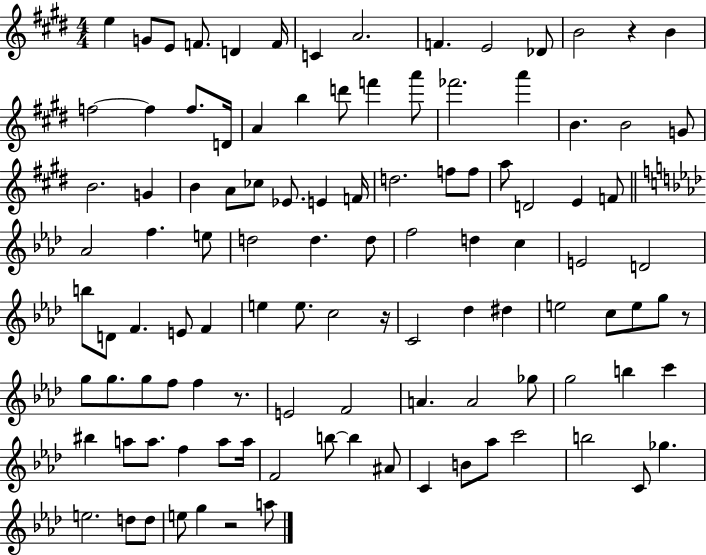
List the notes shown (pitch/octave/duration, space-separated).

E5/q G4/e E4/e F4/e. D4/q F4/s C4/q A4/h. F4/q. E4/h Db4/e B4/h R/q B4/q F5/h F5/q F5/e. D4/s A4/q B5/q D6/e F6/q A6/e Fb6/h. A6/q B4/q. B4/h G4/e B4/h. G4/q B4/q A4/e Cb5/e Eb4/e. E4/q F4/s D5/h. F5/e F5/e A5/e D4/h E4/q F4/e Ab4/h F5/q. E5/e D5/h D5/q. D5/e F5/h D5/q C5/q E4/h D4/h B5/e D4/e F4/q. E4/e F4/q E5/q E5/e. C5/h R/s C4/h Db5/q D#5/q E5/h C5/e E5/e G5/e R/e G5/e G5/e. G5/e F5/e F5/q R/e. E4/h F4/h A4/q. A4/h Gb5/e G5/h B5/q C6/q B#5/q A5/e A5/e. F5/q A5/e A5/s F4/h B5/e B5/q A#4/e C4/q B4/e Ab5/e C6/h B5/h C4/e Gb5/q. E5/h. D5/e D5/e E5/e G5/q R/h A5/e